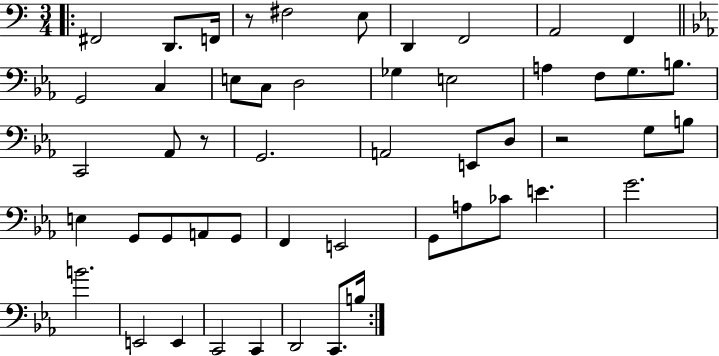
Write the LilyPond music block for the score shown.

{
  \clef bass
  \numericTimeSignature
  \time 3/4
  \key c \major
  \repeat volta 2 { \bar ".|:" fis,2 d,8. f,16 | r8 fis2 e8 | d,4 f,2 | a,2 f,4 | \break \bar "||" \break \key ees \major g,2 c4 | e8 c8 d2 | ges4 e2 | a4 f8 g8. b8. | \break c,2 aes,8 r8 | g,2. | a,2 e,8 d8 | r2 g8 b8 | \break e4 g,8 g,8 a,8 g,8 | f,4 e,2 | g,8 a8 ces'8 e'4. | g'2. | \break b'2. | e,2 e,4 | c,2 c,4 | d,2 c,8. b16 | \break }
}